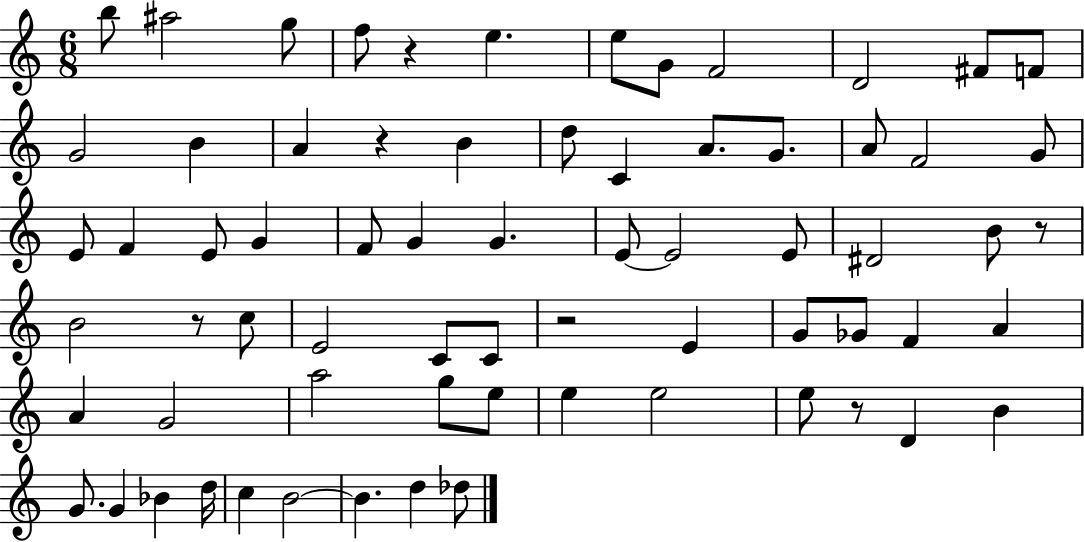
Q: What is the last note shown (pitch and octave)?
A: Db5